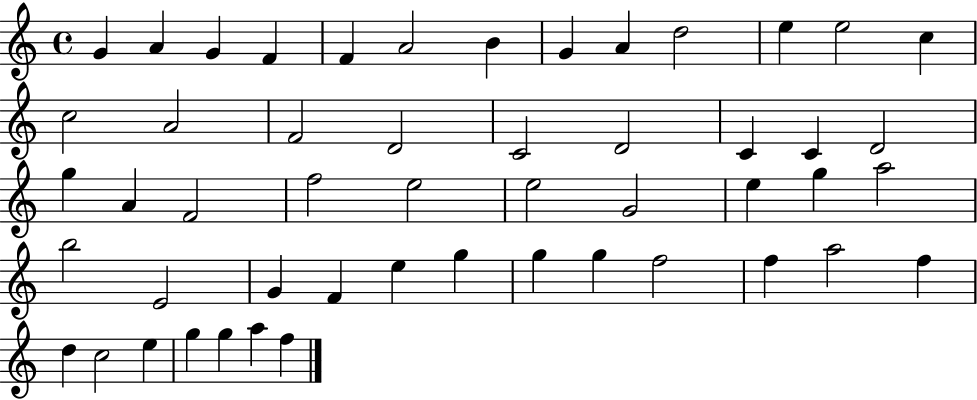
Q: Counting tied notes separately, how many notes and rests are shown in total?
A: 51